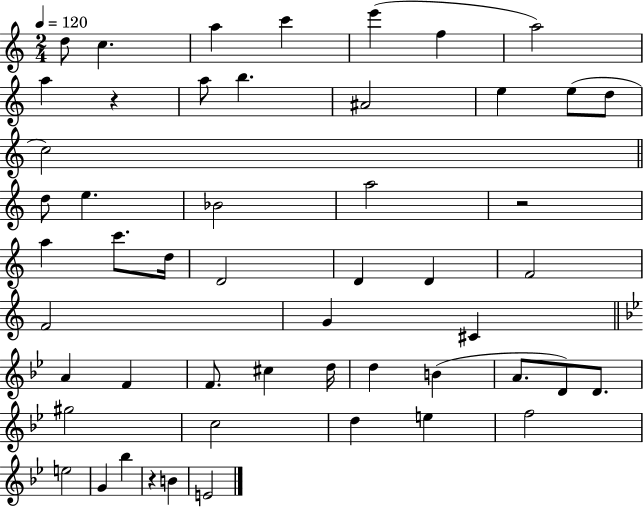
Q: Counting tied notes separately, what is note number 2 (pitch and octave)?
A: C5